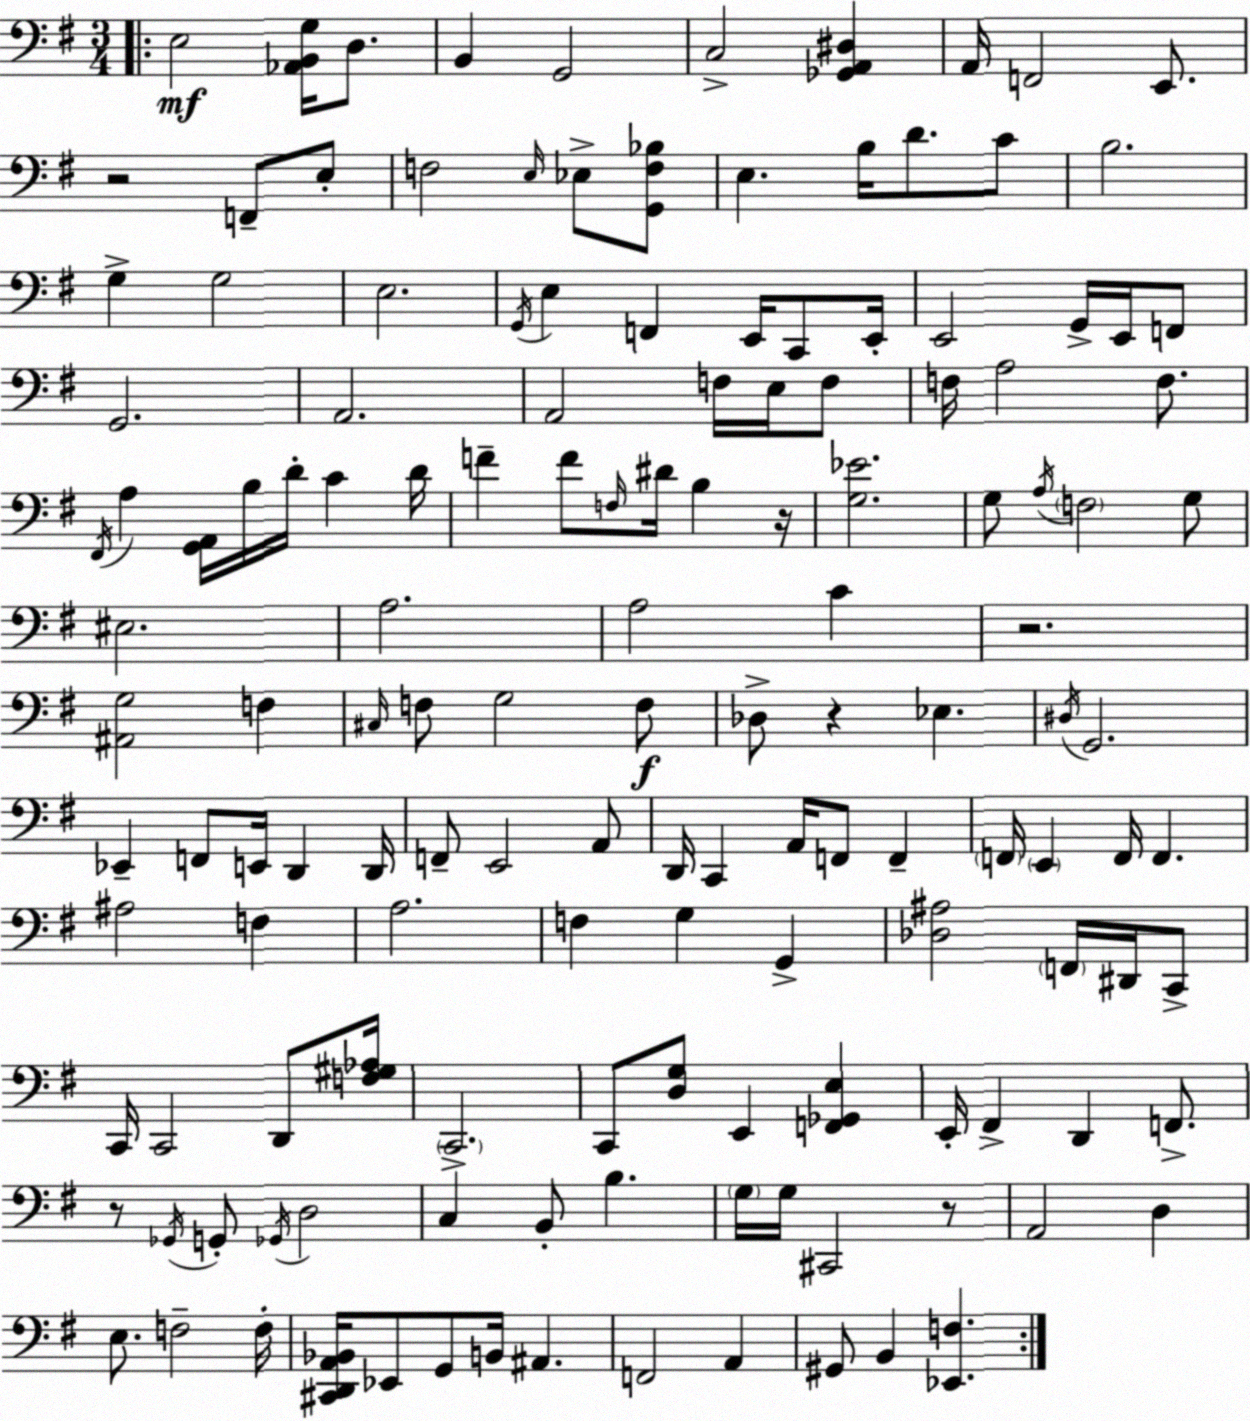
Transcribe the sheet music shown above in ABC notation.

X:1
T:
M:3/4
L:1/8
K:Em clef=bass
|: !mf!E,4 [_A,,B,,G,]/2 D,3/2 | B,,2 G,,4 | !accent!C,4 [_G,,A,,^D,]2 | A,,/2 =F,,4 E,,3/2 |
z4 !tenuto!=F,, .E, | =F,4 {E,/2} !accent!_E, [G,,=F,_B,] | E,3 B,/2 D3/2 C | B,6 |
!accent!G,2 G,4 | E,6 | {/G,,/2} E,2 =F,,2 E,,/2 C,, .E,,/2 | E,,4 !accent!G,,/2 E,,/2 =F,, |
G,,6 | A,,6 | A,,4 =F,/2 E,/2 =F, | =F,/2 A,4 =F,3/2 |
{/F,,/2} A,2 [G,,A,,]/2 B,/2 .D/2 C2 D/2 | !tenuto!=F2 =F {=F,/2} ^D/2 B,2 z/2 | [G,_E]6 | G, {/A,/2} =F,4 G, |
^E,6 | A,6 | A,4 C2 | z6 |
[^A,,G,]4 =F,2 | {^C,/2} =F, G,4 !f!=F, | !accent!_D, z2 _E,3 | {/^D,/2} G,,6 |
!tenuto!_E,,2 =F,, =E,,/2 D,,2 D,,/2 | !tenuto!=F,, E,,4 A,, | D,,/2 C,,2 A,,/2 =F,, !tenuto!=F,,2 | =F,,/2 E,,2 =F,,/2 =F,,3 |
^A,4 =F,2 | A,6 | =F,2 G,2 !accent!G,,2 | [_D,^A,]4 =F,,/2 ^D,,/2 !accent!C,, |
C,,/2 C,,4 D,, [=F,^G,_A,]/2 | !accent!C,,6 | C,, [D,G,] E,,2 [=F,,_G,,E,]2 | .E,,/2 !accent!F,,2 D,,2 !accent!=F,,3/2 |
z {/_G,,/2} .=G,, {/_G,,/2} D,4 | C,2 .B,, B,3 | G,/2 G,/2 ^C,,4 z | A,,4 D,2 |
E,3/2 !tenuto!=F,4 .=F,/2 | [^C,,D,,A,,_B,,]/2 _E,, G,, =B,,/2 ^A,,3 | =F,,4 A,,2 | ^G,, B,,2 [_E,,=F,]3 :|